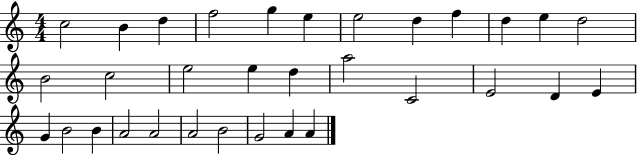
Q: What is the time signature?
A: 4/4